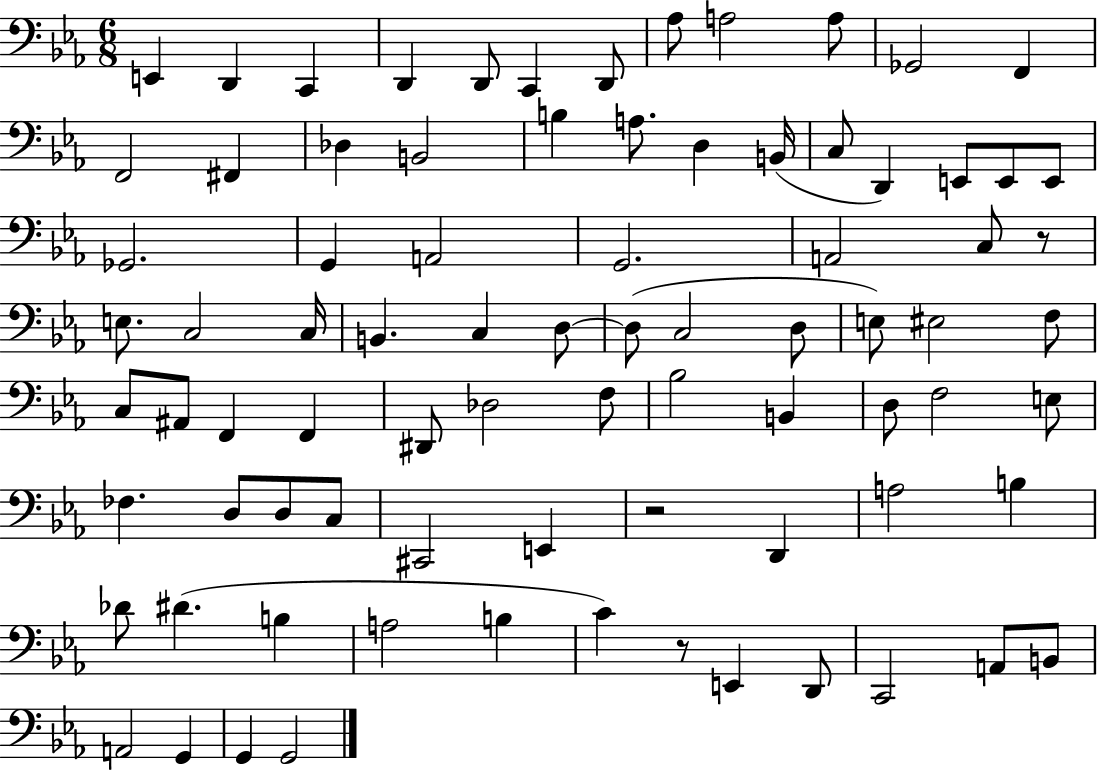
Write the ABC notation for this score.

X:1
T:
M:6/8
L:1/8
K:Eb clef=bass
=E,,2 D,,2 C,,2 | D,,2 D,, C,,2 D,, | A, =A,4 =A, | _G,,4 F,,2 |
F,,4 ^F,,2 | _D,2 =B,,4 | =B,2 =A,3/2 D,2 (=B,,/2 | C, D,,2) =E,, =E,, =E,, |
_G,,6 | G,,2 =A,,4 | G,,6 | =A,,4 C, z |
=E,3/2 C,4 C,/2 | =B,,3 C,2 D,- | (D, C,4 D, | =E,) ^E,4 F, |
C, ^A,, F,,2 F,,2 | ^D,, _D,4 F, | B,4 =B,,2 | D, F,4 =E, |
_F,3 D, D, C, | ^C,,4 =E,,2 | z4 D,,2 | =A,4 =B,2 |
_D (^D3 =B,2 | =A,4 =B,2 | C2) z =E,,2 D,, | C,,4 =A,, =B,, |
=A,,4 G,,2 | G,,2 G,,4 |]